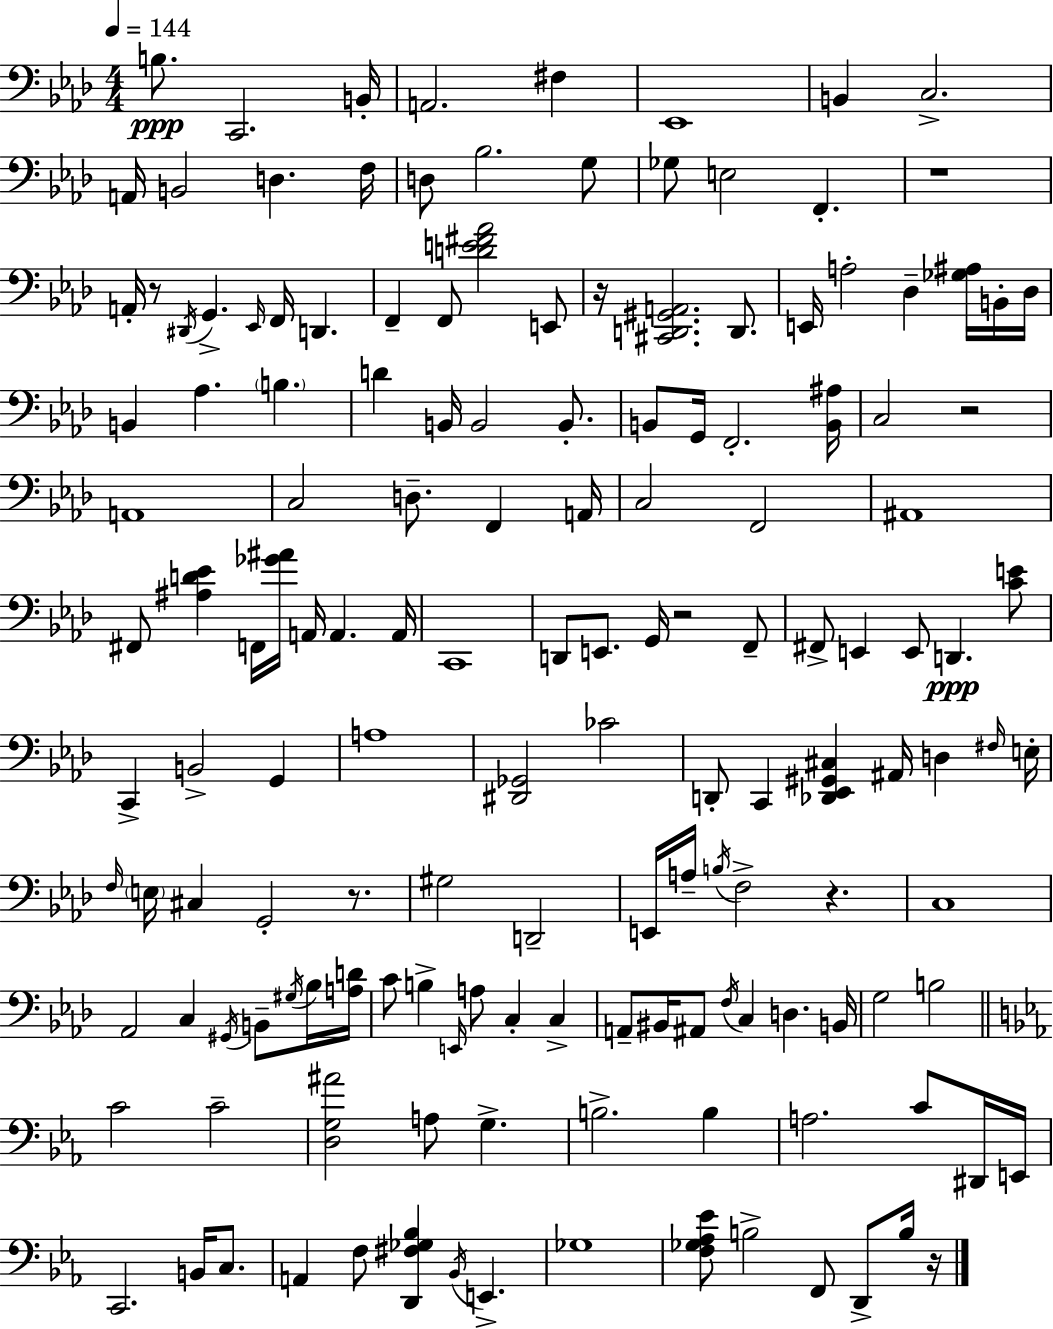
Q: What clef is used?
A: bass